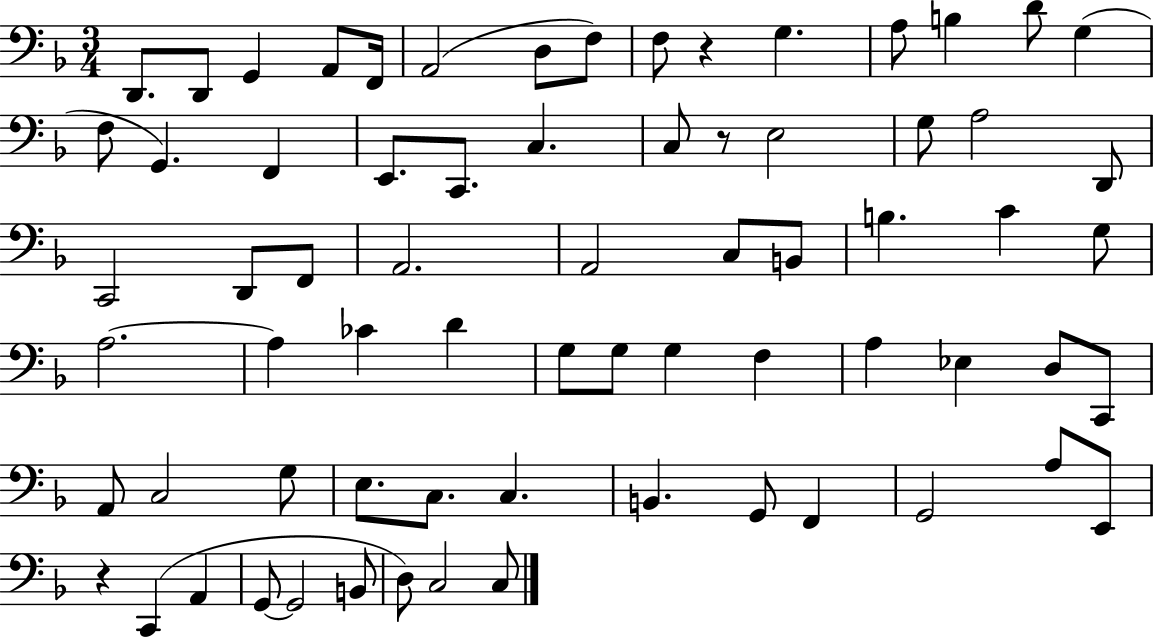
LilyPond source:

{
  \clef bass
  \numericTimeSignature
  \time 3/4
  \key f \major
  d,8. d,8 g,4 a,8 f,16 | a,2( d8 f8) | f8 r4 g4. | a8 b4 d'8 g4( | \break f8 g,4.) f,4 | e,8. c,8. c4. | c8 r8 e2 | g8 a2 d,8 | \break c,2 d,8 f,8 | a,2. | a,2 c8 b,8 | b4. c'4 g8 | \break a2.~ | a4 ces'4 d'4 | g8 g8 g4 f4 | a4 ees4 d8 c,8 | \break a,8 c2 g8 | e8. c8. c4. | b,4. g,8 f,4 | g,2 a8 e,8 | \break r4 c,4( a,4 | g,8~ g,2 b,8 | d8) c2 c8 | \bar "|."
}